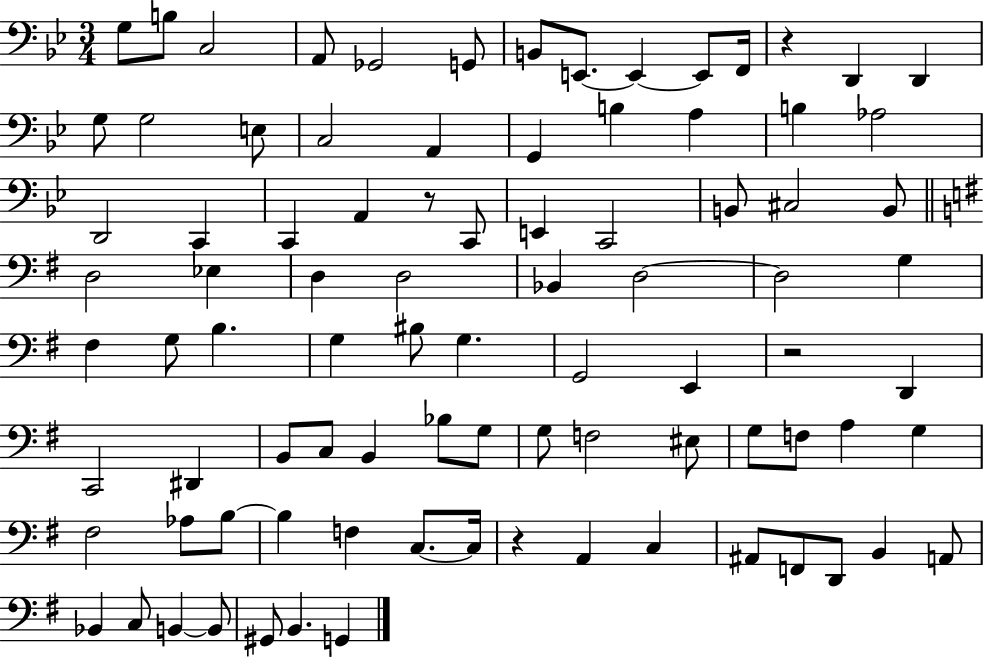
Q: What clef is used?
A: bass